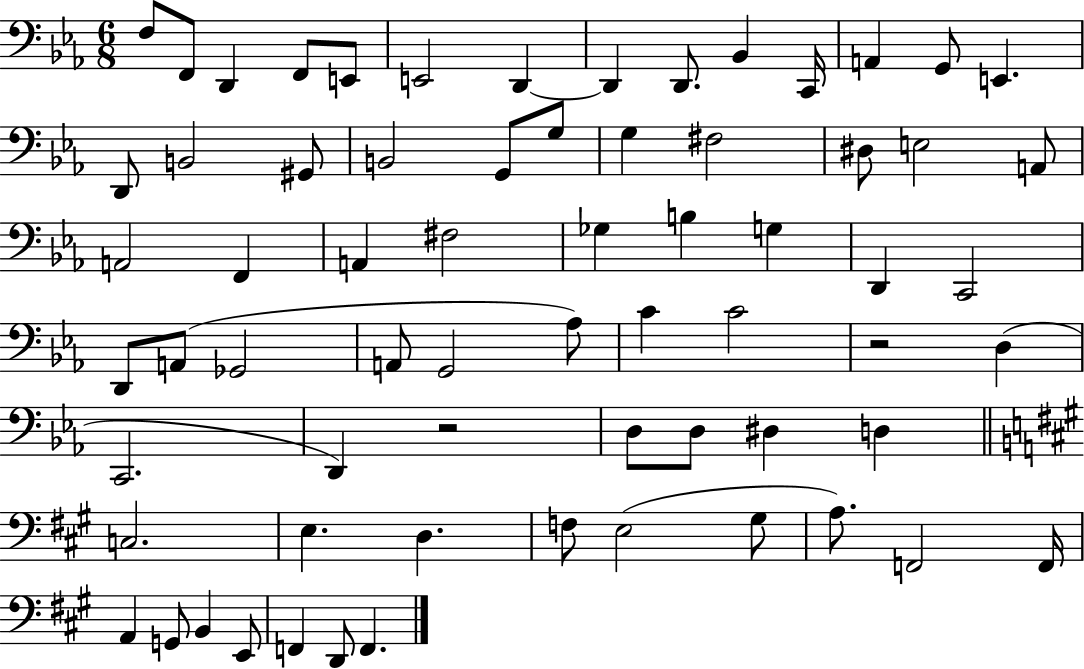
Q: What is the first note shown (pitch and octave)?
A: F3